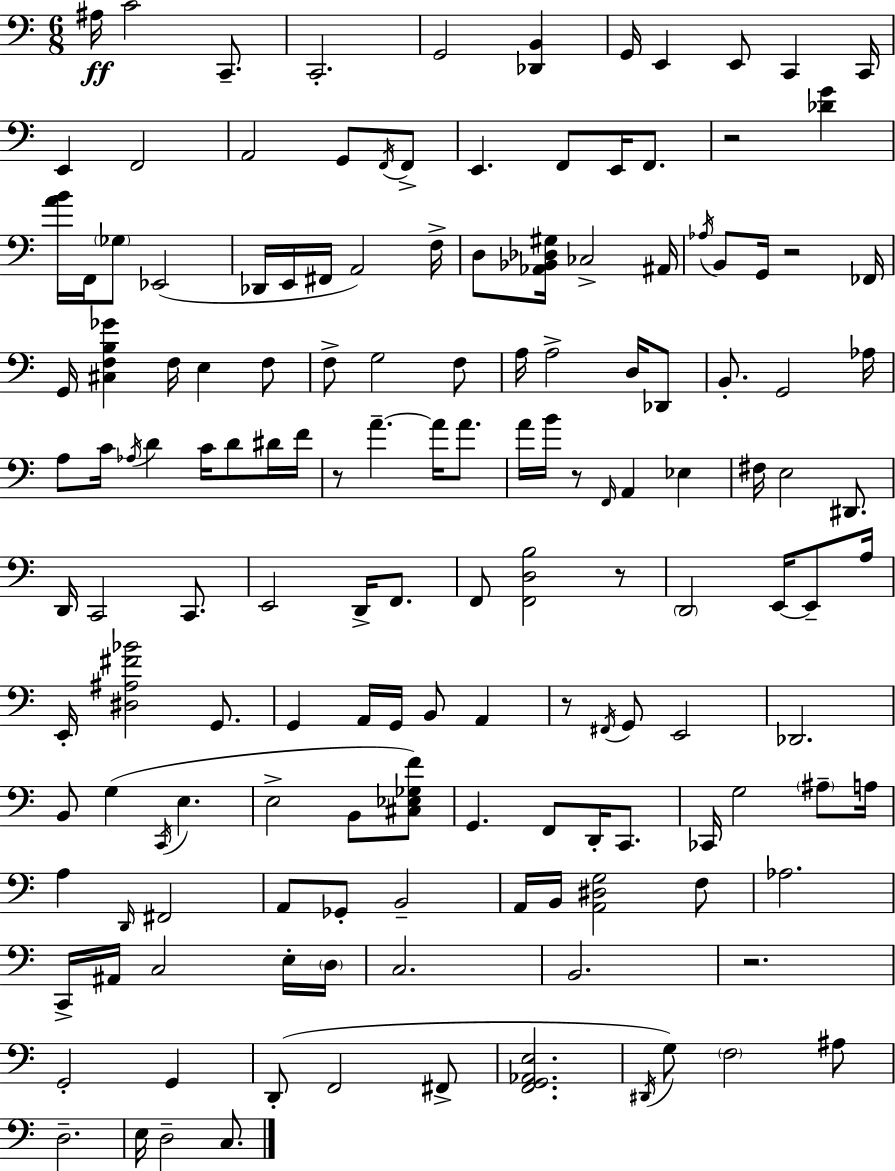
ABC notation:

X:1
T:
M:6/8
L:1/8
K:Am clef=bass
!ff!^A,/2 C4 !tenuto!C,,3/2 | .C,,6 | G,,4 [_D,,B,,]2 | G,,/2 E,,2 E,, C,,2 C,,/2 |
E,,2 F,,4 | A,,4 G,, {/F,,/2} !accent!F,, | E,,3 F,, E,,/2 F,,3/2 | z4 [_DG]2 |
[AB]/2 F,,/2 _G, (_E,,4 | _D,,/2 E,,/2 ^F,,/2 A,,4) !accent!=F,/2 | D, [_A,,_B,,_D,^G,]/2 !accent!_C,4 ^A,,/2 | {/_A,/2} B,, G,,/2 z4 _F,,/2 |
G,,/2 [^C,F,B,_G]2 F,/2 E,2 F, | !accent!F, G,4 F, | A,/2 !accent!A,4 D,/2 _D,, | .B,,3/2 G,,4 _A,/2 |
A, C/2 {/_A,/2} D2 C/2 D ^D/2 F/2 | z !tenuto!A3- A/2 A3/2 | A/2 B/2 z {F,,/2} A,,2 _E,2 | ^F,/2 E,4 ^D,,3/2 |
D,,/2 C,,4 C,,3/2 | E,,4 !accent!D,,/2 F,,3/2 | F,, [F,,D,B,]4 z | D,,4 E,,/2- !tenuto!E,, A,/2 |
.E,,/2 [^D,^A,^F_B]4 G,,3/2 | G,,2 A,,/2 G,,/2 B,, A,,2 | z {/^F,,/2} G,, E,,4 | _D,,6 |
B,, (G,2 {/C,,/2} E,3 | !accent!E,4 B,, [^C,_E,_G,F]) | G,,3 F,, .D,,/2 C,,3/2 | _C,,/2 G,4 !tenuto!^A, =A,/2 |
A,2 {D,,/2} ^F,,4 | A,, ._G,, !tenuto!B,,4 | A,,/2 B,,/2 [A,,^D,G,]4 F, | _A,6 |
!accent!C,,/2 ^A,,/2 C,4 .E,/2 D,/2 | C,6 | B,,6 | z6 |
.G,,4 G,,2 | (.D,, F,,4 !accent!^F,, | [F,,G,,_A,,E,]6 | {/^D,,/2} G,) F,4 ^A, |
!tenuto!D,6 | E,/2 !tenuto!D,4 C,3/2 |]